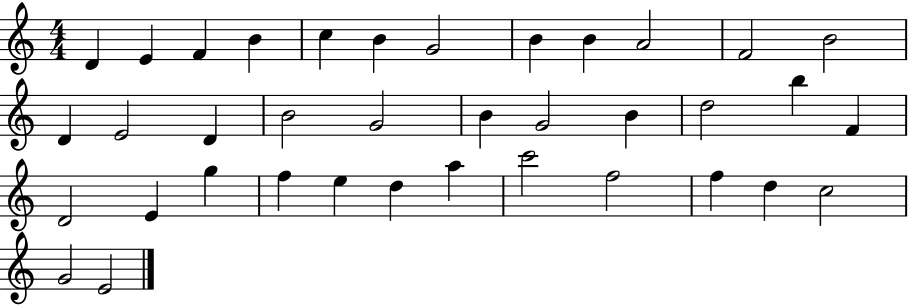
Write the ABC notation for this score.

X:1
T:
M:4/4
L:1/8
K:C
D2 E2 F2 B2 | c2 B2 G4 | B2 B2 A4 | F4 B4 |
D2 E4 D2 | B4 G4 | B2 G4 B2 | d4 b2 F2 |
D4 E2 g2 | f2 e2 d2 a2 | c'4 f4 | f2 d2 c4 |
G4 E4 |]